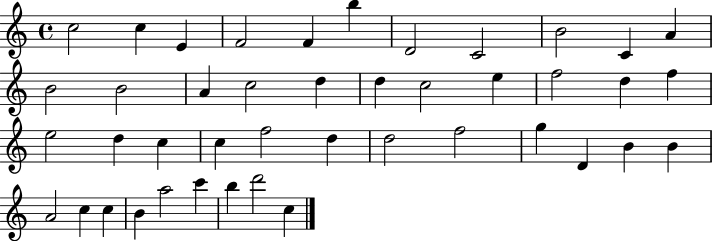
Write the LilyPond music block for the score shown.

{
  \clef treble
  \time 4/4
  \defaultTimeSignature
  \key c \major
  c''2 c''4 e'4 | f'2 f'4 b''4 | d'2 c'2 | b'2 c'4 a'4 | \break b'2 b'2 | a'4 c''2 d''4 | d''4 c''2 e''4 | f''2 d''4 f''4 | \break e''2 d''4 c''4 | c''4 f''2 d''4 | d''2 f''2 | g''4 d'4 b'4 b'4 | \break a'2 c''4 c''4 | b'4 a''2 c'''4 | b''4 d'''2 c''4 | \bar "|."
}